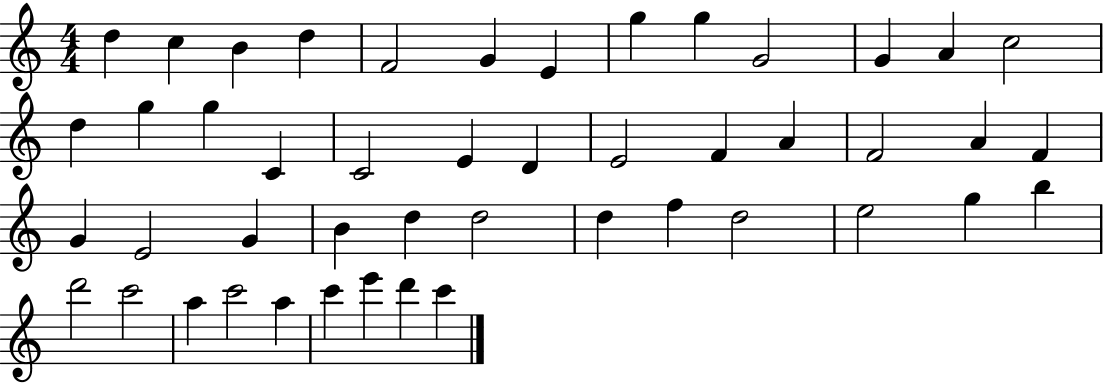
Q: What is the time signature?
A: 4/4